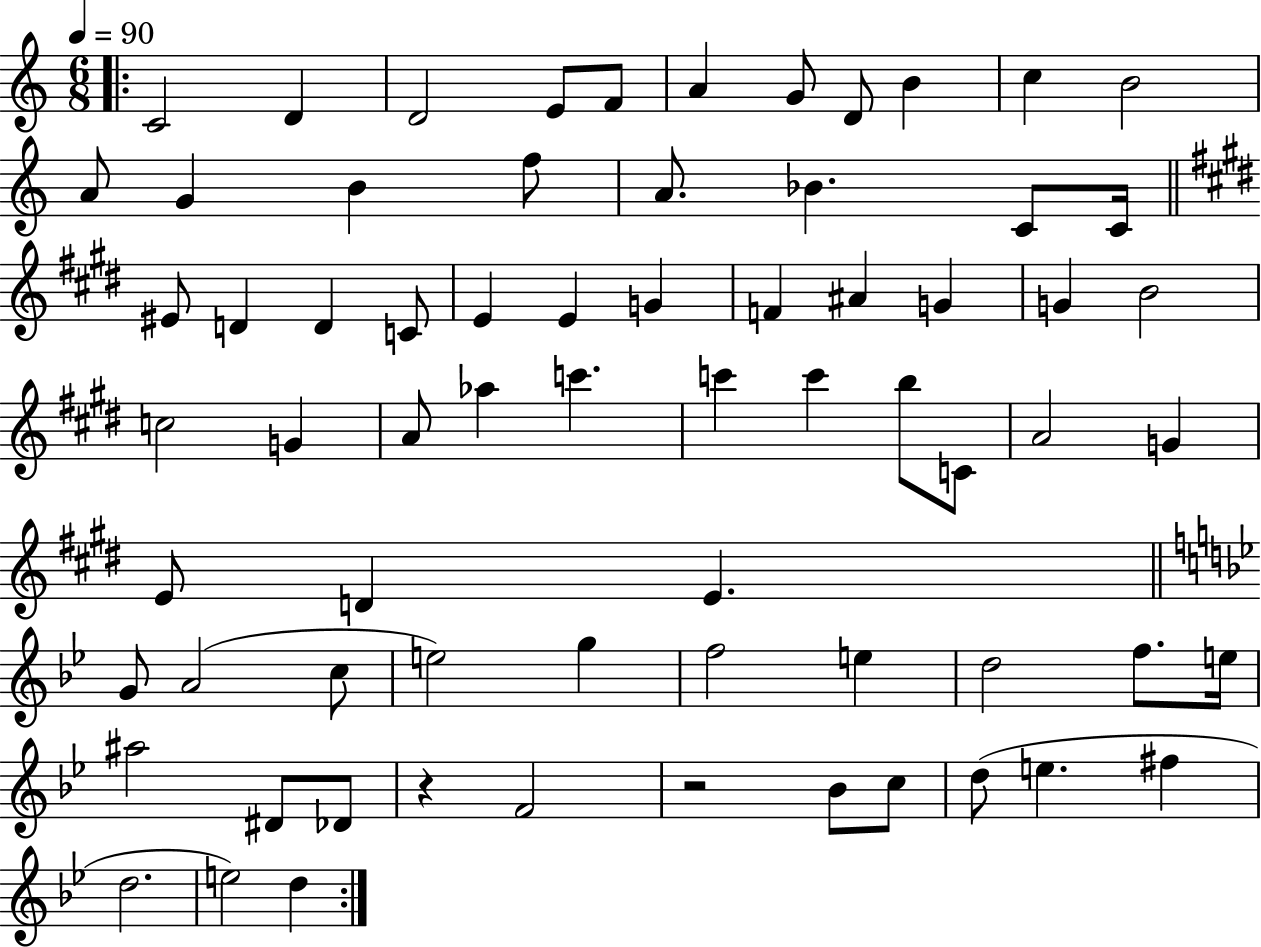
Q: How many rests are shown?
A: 2